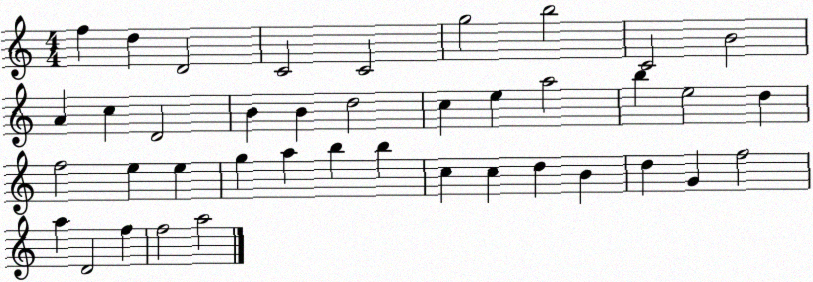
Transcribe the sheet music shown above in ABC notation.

X:1
T:
M:4/4
L:1/8
K:C
f2 d2 D4 | C4 C4 | g4 b4 | C4 B4 |
A2 c2 D4 | B2 B2 d4 | c2 e2 a4 | b2 e4 d2 |
f4 e2 e2 | g2 a2 b2 b2 | c2 c2 d2 B2 | d2 G2 f4 |
a2 D4 f2 | f4 a4 |]